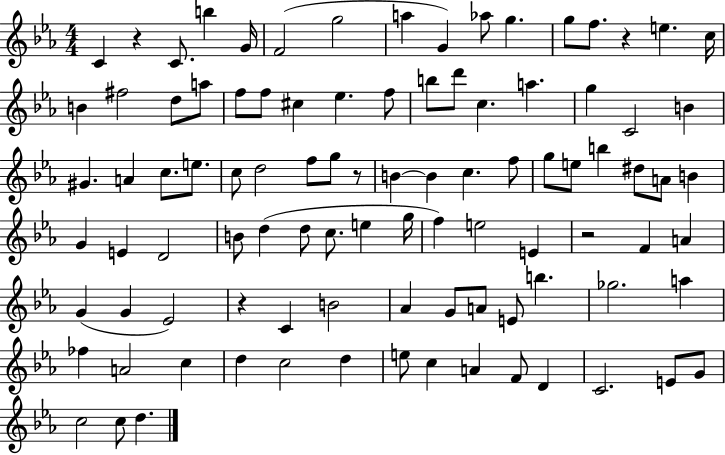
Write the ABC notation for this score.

X:1
T:
M:4/4
L:1/8
K:Eb
C2 z2 C3/2 =b2 G/2 | (F4 g4 | =a2 G2) _a g3 | g f3/2 z2 =e3 c/2 |
=B2 ^f4 d =a | f f ^c2 e3 f | =b d' c3 =a3 | g2 C4 =B2 |
^G3 =A2 c3/2 =e3/2 | c d4 f g z | =B2- =B2 c3 f | g =e =b2 ^d =A =B2 |
G2 =E2 D4 | =B (d2 d c3/2 =e2 g/2 | f2) =e4 =E2 | z4 F2 =A2 |
(G2 G2 E4) | z2 C2 =B4 | A2 G =A =E =b3 | _g6 =a2 |
_f2 =A4 c2 | d2 c4 d2 | =e c2 =A2 F D2 | C6 =E G |
c4 c d3 |]